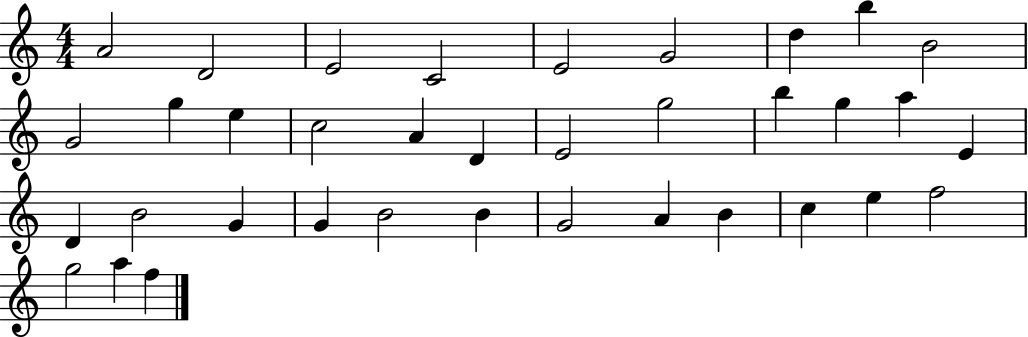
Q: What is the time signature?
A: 4/4